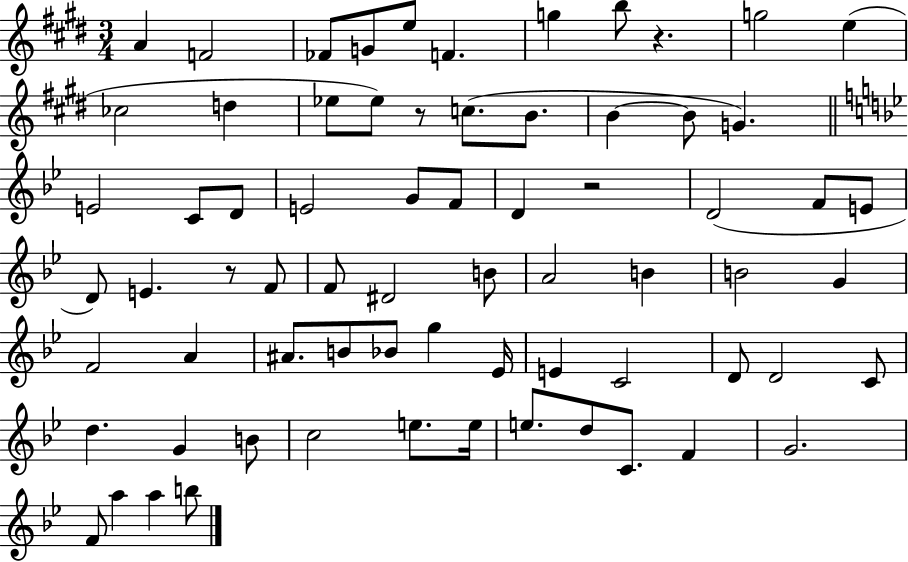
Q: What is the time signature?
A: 3/4